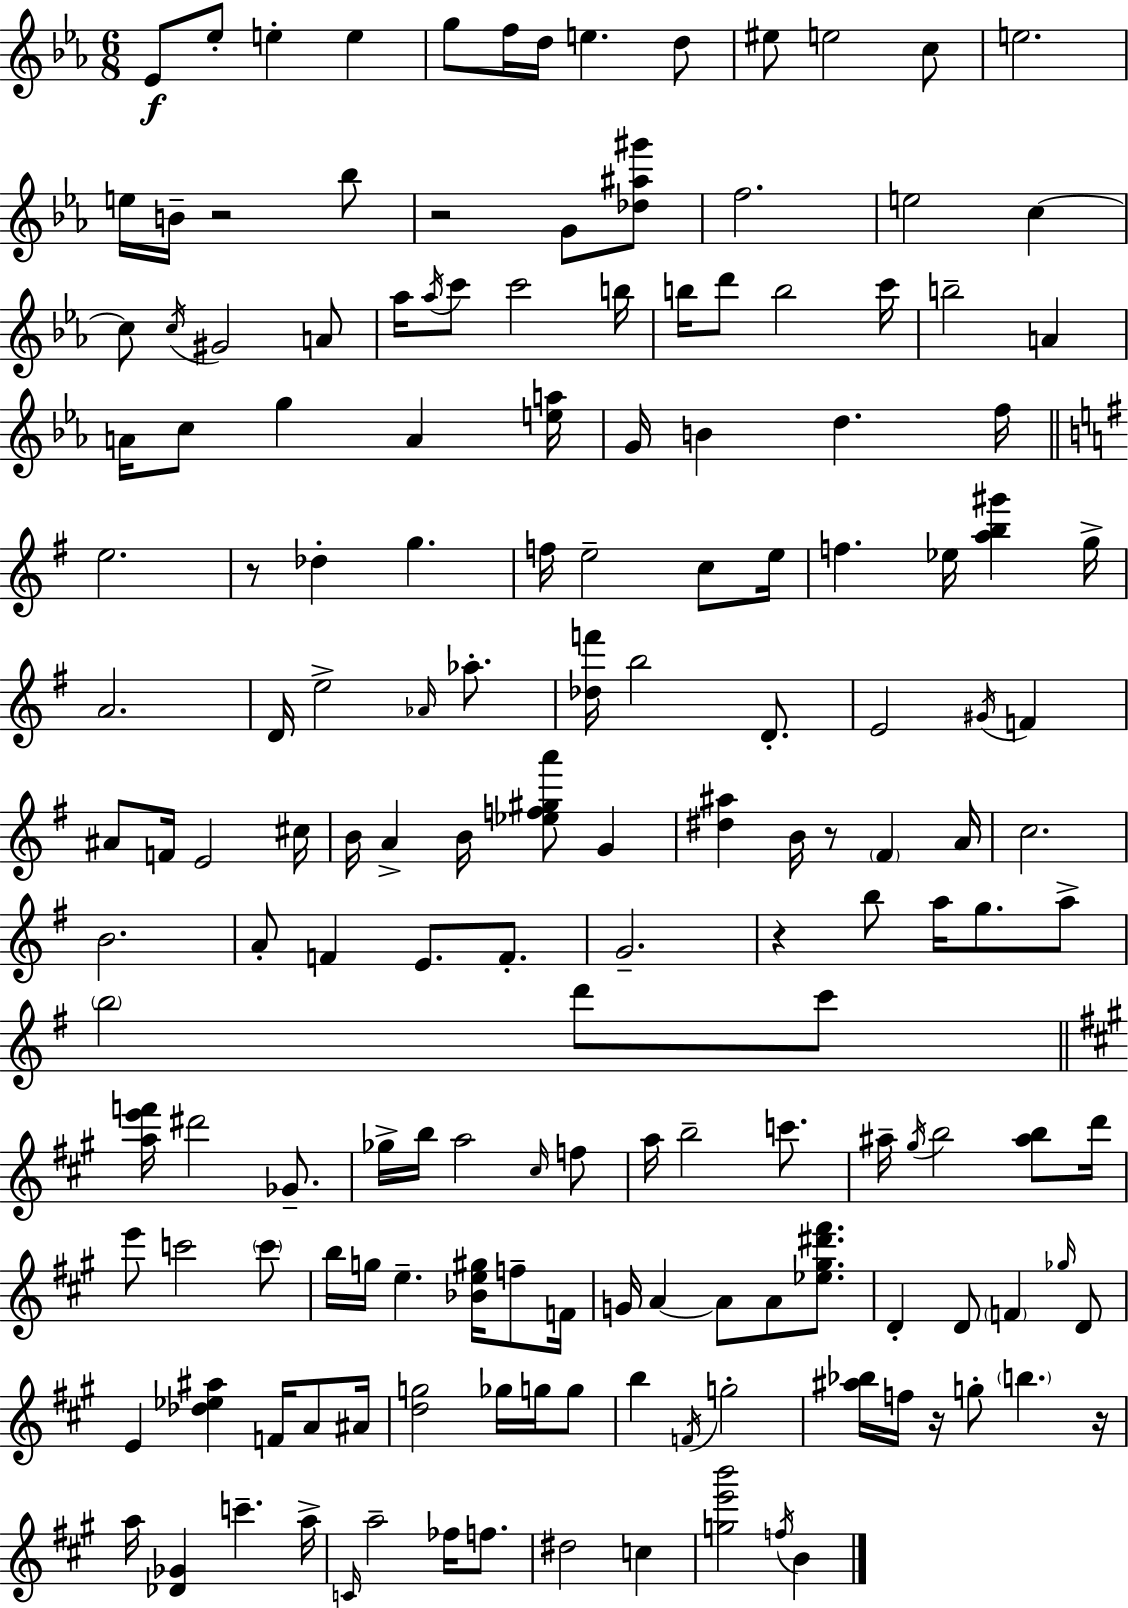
Eb4/e Eb5/e E5/q E5/q G5/e F5/s D5/s E5/q. D5/e E#5/e E5/h C5/e E5/h. E5/s B4/s R/h Bb5/e R/h G4/e [Db5,A#5,G#6]/e F5/h. E5/h C5/q C5/e {C5/s} G#4/h A4/e Ab5/s {Ab5/s} C6/e C6/h B5/s B5/s D6/e B5/h C6/s B5/h A4/q A4/s C5/e G5/q A4/q [E5,A5]/s G4/s B4/q D5/q. F5/s E5/h. R/e Db5/q G5/q. F5/s E5/h C5/e E5/s F5/q. Eb5/s [A5,B5,G#6]/q G5/s A4/h. D4/s E5/h {Ab4/s} Ab5/e. [Db5,F6]/s B5/h D4/e. E4/h {G#4/s} F4/q A#4/e F4/s E4/h C#5/s B4/s A4/q B4/s [Eb5,F5,G#5,A6]/e G4/q [D#5,A#5]/q B4/s R/e F#4/q A4/s C5/h. B4/h. A4/e F4/q E4/e. F4/e. G4/h. R/q B5/e A5/s G5/e. A5/e B5/h D6/e C6/e [A5,E6,F6]/s D#6/h Gb4/e. Gb5/s B5/s A5/h {C#5/s} F5/e A5/s B5/h C6/e. A#5/s {G#5/s} B5/h [A#5,B5]/e D6/s E6/e C6/h C6/e B5/s G5/s E5/q. [Bb4,E5,G#5]/s F5/e F4/s G4/s A4/q A4/e A4/e [Eb5,G#5,D#6,F#6]/e. D4/q D4/e F4/q {Gb5/s} D4/e E4/q [Db5,Eb5,A#5]/q F4/s A4/e A#4/s [D5,G5]/h Gb5/s G5/s G5/e B5/q {F4/s} G5/h [A#5,Bb5]/s F5/s R/s G5/e B5/q. R/s A5/s [Db4,Gb4]/q C6/q. A5/s {C4/s} A5/h Fb5/s F5/e. D#5/h C5/q [G5,E6,B6]/h {F5/s} B4/q